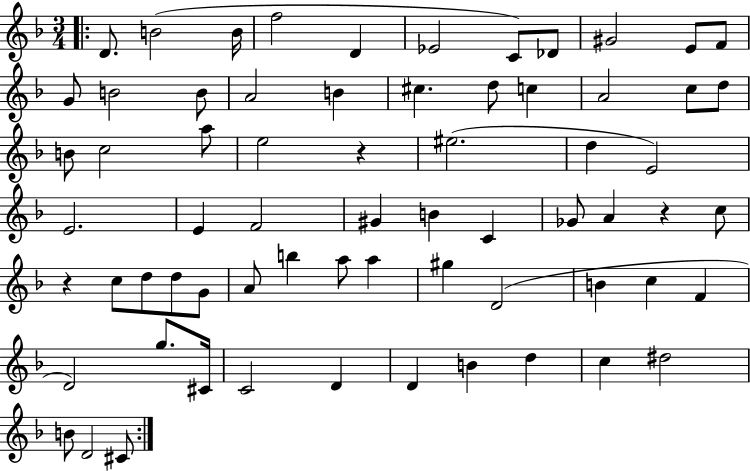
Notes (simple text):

D4/e. B4/h B4/s F5/h D4/q Eb4/h C4/e Db4/e G#4/h E4/e F4/e G4/e B4/h B4/e A4/h B4/q C#5/q. D5/e C5/q A4/h C5/e D5/e B4/e C5/h A5/e E5/h R/q E#5/h. D5/q E4/h E4/h. E4/q F4/h G#4/q B4/q C4/q Gb4/e A4/q R/q C5/e R/q C5/e D5/e D5/e G4/e A4/e B5/q A5/e A5/q G#5/q D4/h B4/q C5/q F4/q D4/h G5/e. C#4/s C4/h D4/q D4/q B4/q D5/q C5/q D#5/h B4/e D4/h C#4/e